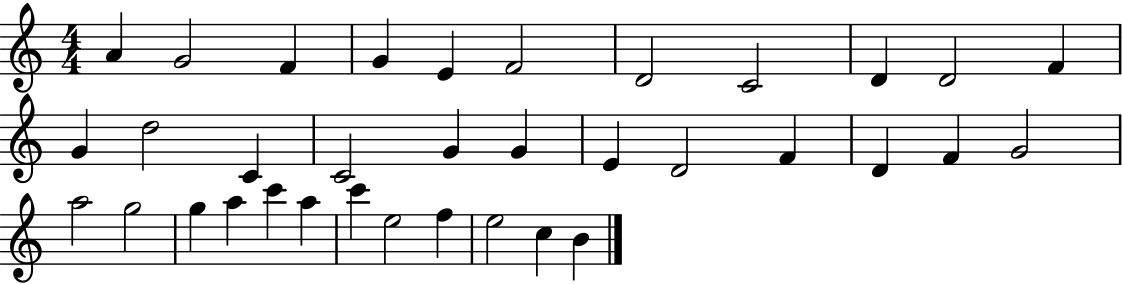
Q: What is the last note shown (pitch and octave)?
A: B4